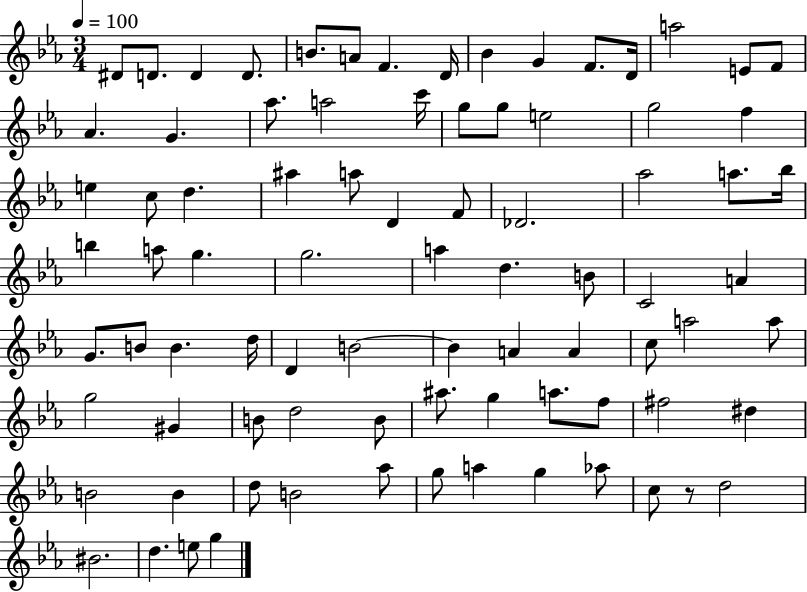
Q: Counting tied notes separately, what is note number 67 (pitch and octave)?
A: F#5